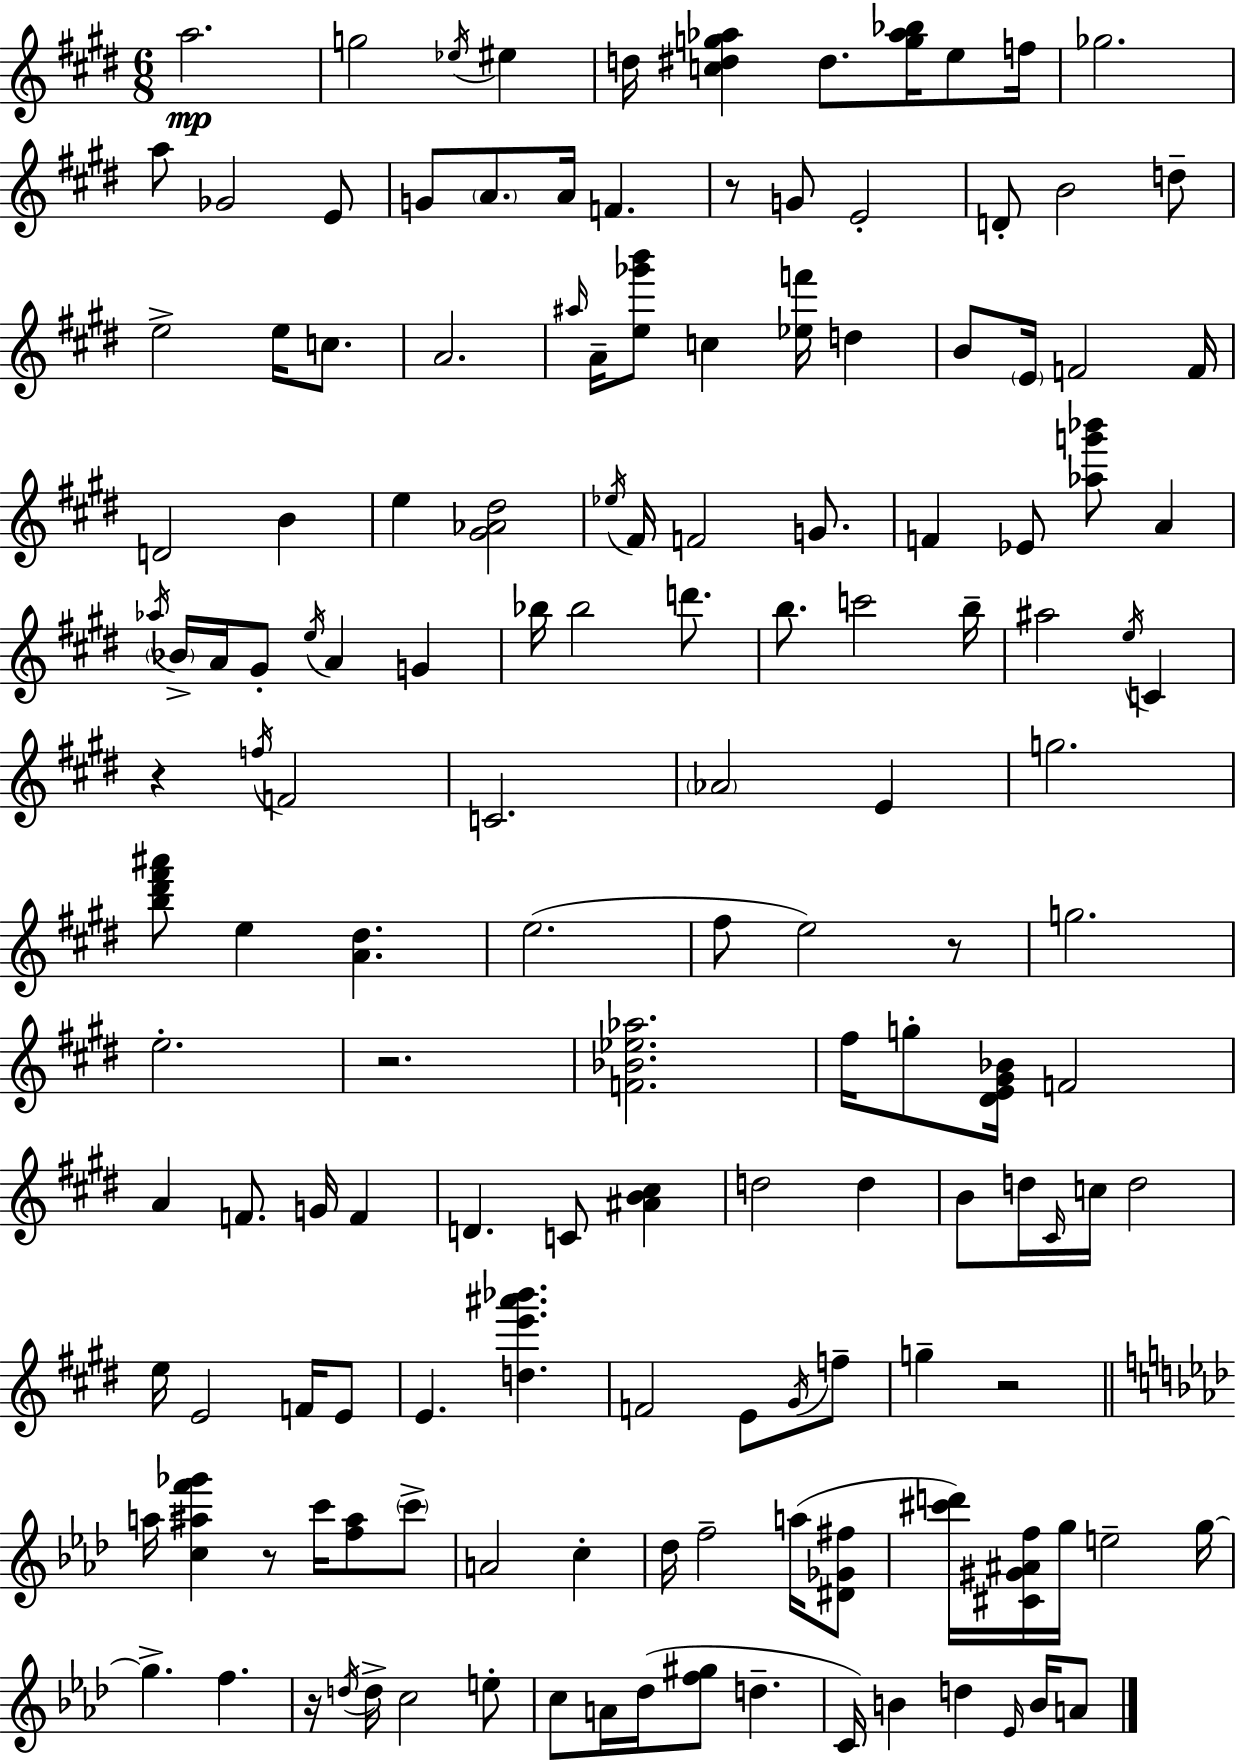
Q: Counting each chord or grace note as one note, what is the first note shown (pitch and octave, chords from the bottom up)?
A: A5